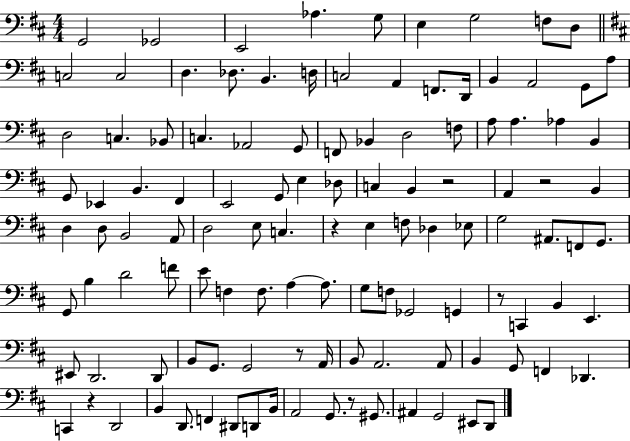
G2/h Gb2/h E2/h Ab3/q. G3/e E3/q G3/h F3/e D3/e C3/h C3/h D3/q. Db3/e. B2/q. D3/s C3/h A2/q F2/e. D2/s B2/q A2/h G2/e A3/e D3/h C3/q. Bb2/e C3/q. Ab2/h G2/e F2/e Bb2/q D3/h F3/e A3/e A3/q. Ab3/q B2/q G2/e Eb2/q B2/q. F#2/q E2/h G2/e E3/q Db3/e C3/q B2/q R/h A2/q R/h B2/q D3/q D3/e B2/h A2/e D3/h E3/e C3/q. R/q E3/q F3/e Db3/q Eb3/e G3/h A#2/e. F2/e G2/e. G2/e B3/q D4/h F4/e E4/e F3/q F3/e. A3/q A3/e. G3/e F3/e Gb2/h G2/q R/e C2/q B2/q E2/q. E#2/e D2/h. D2/e B2/e G2/e. G2/h R/e A2/s B2/e A2/h. A2/e B2/q G2/e F2/q Db2/q. C2/q R/q D2/h B2/q D2/e. F2/q D#2/e D2/e B2/s A2/h G2/e. R/e G#2/e. A#2/q G2/h E#2/e D2/e